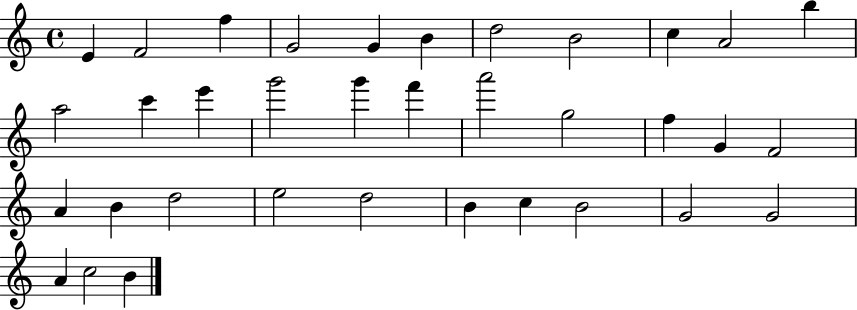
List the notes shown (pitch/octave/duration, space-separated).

E4/q F4/h F5/q G4/h G4/q B4/q D5/h B4/h C5/q A4/h B5/q A5/h C6/q E6/q G6/h G6/q F6/q A6/h G5/h F5/q G4/q F4/h A4/q B4/q D5/h E5/h D5/h B4/q C5/q B4/h G4/h G4/h A4/q C5/h B4/q